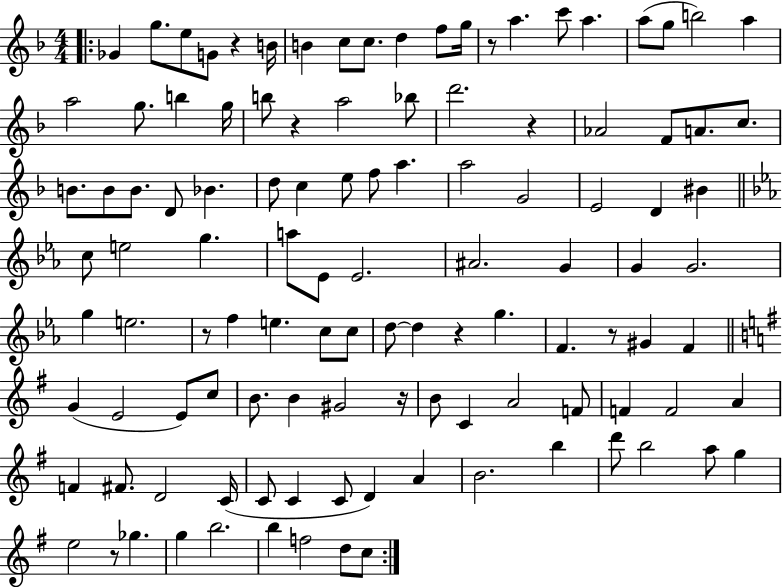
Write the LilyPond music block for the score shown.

{
  \clef treble
  \numericTimeSignature
  \time 4/4
  \key f \major
  \repeat volta 2 { \bar ".|:" ges'4 g''8. e''8 g'8 r4 b'16 | b'4 c''8 c''8. d''4 f''8 g''16 | r8 a''4. c'''8 a''4. | a''8( g''8 b''2) a''4 | \break a''2 g''8. b''4 g''16 | b''8 r4 a''2 bes''8 | d'''2. r4 | aes'2 f'8 a'8. c''8. | \break b'8. b'8 b'8. d'8 bes'4. | d''8 c''4 e''8 f''8 a''4. | a''2 g'2 | e'2 d'4 bis'4 | \break \bar "||" \break \key ees \major c''8 e''2 g''4. | a''8 ees'8 ees'2. | ais'2. g'4 | g'4 g'2. | \break g''4 e''2. | r8 f''4 e''4. c''8 c''8 | d''8~ d''4 r4 g''4. | f'4. r8 gis'4 f'4 | \break \bar "||" \break \key g \major g'4( e'2 e'8) c''8 | b'8. b'4 gis'2 r16 | b'8 c'4 a'2 f'8 | f'4 f'2 a'4 | \break f'4 fis'8. d'2 c'16( | c'8 c'4 c'8 d'4) a'4 | b'2. b''4 | d'''8 b''2 a''8 g''4 | \break e''2 r8 ges''4. | g''4 b''2. | b''4 f''2 d''8 c''8 | }
}